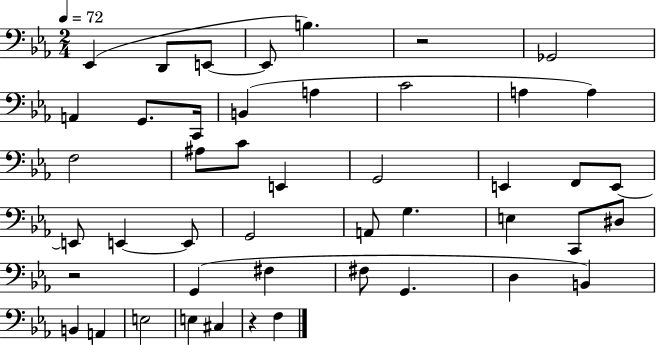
X:1
T:
M:2/4
L:1/8
Q:1/4=72
K:Eb clef=bass
(E,,2 D,, =E,,- | =E,, =B,3) | z4 | _G,,4 |
=A,,2 G,,3/2 C,,/2 | (=B,,2 =A,2 | C4 | =A,2 =A,2) |
F,4 | ^A, C =E,,2 | G,,4 | =E,,2 F,, =E,,- |
=E,, =E,,2- =E,, | G,,4 | =A,, G,3 | =E,2 C,, ^D, |
z4 | (G,,2 ^F,2 | ^F, G,,3 | D,2 =B,,2) |
=B,,2 =A,,2 | =E,4 | =E,2 ^C,2 | z2 F,2 |]